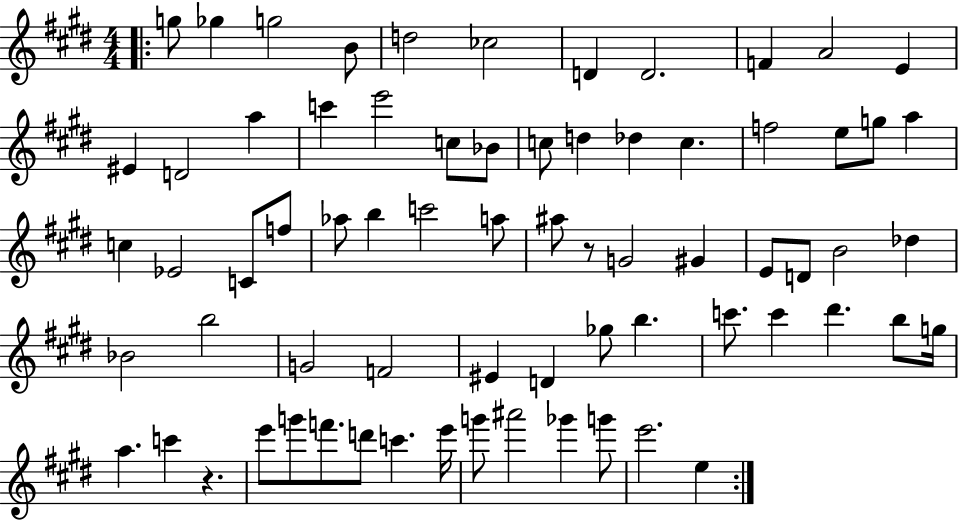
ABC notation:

X:1
T:
M:4/4
L:1/8
K:E
|: =g _g2 =g4 B | =d4 _c4 | =D2 =D6 | =F2 A4 E2 |
^E2 =D4 a2 | =c'2 e'4 =c _B | =c =d2 _d2 =c3 | =f4 e =g a2 |
=c2 _E4 =C =f | _a b2 =c'4 =a | ^a z =G4 ^G2 | E =D B4 _d2 |
_B4 =b4 | =G4 =F4 | ^E2 =D2 _g b3 | =c'3/2 =c'2 d'3 b =g/2 |
a3 =c'2 z3 | e' =g' =f'3/2 =d' =c'3 e'/2 | =g' ^a'4 _g'2 =g' | e'6 e2 :|